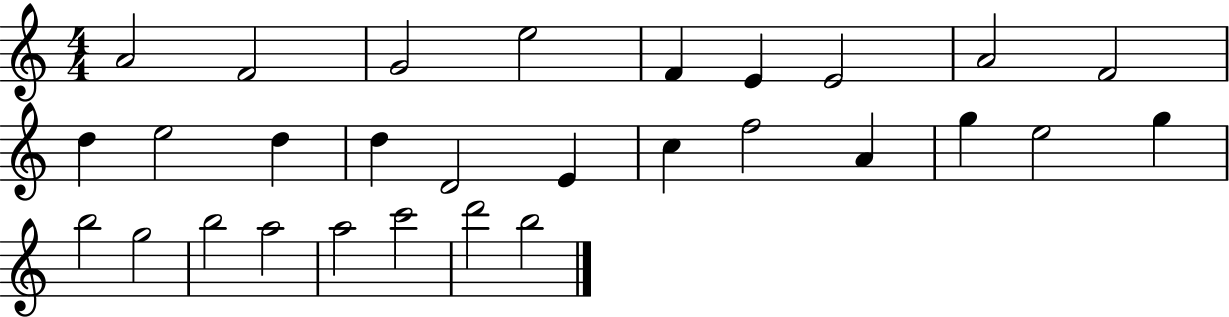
{
  \clef treble
  \numericTimeSignature
  \time 4/4
  \key c \major
  a'2 f'2 | g'2 e''2 | f'4 e'4 e'2 | a'2 f'2 | \break d''4 e''2 d''4 | d''4 d'2 e'4 | c''4 f''2 a'4 | g''4 e''2 g''4 | \break b''2 g''2 | b''2 a''2 | a''2 c'''2 | d'''2 b''2 | \break \bar "|."
}